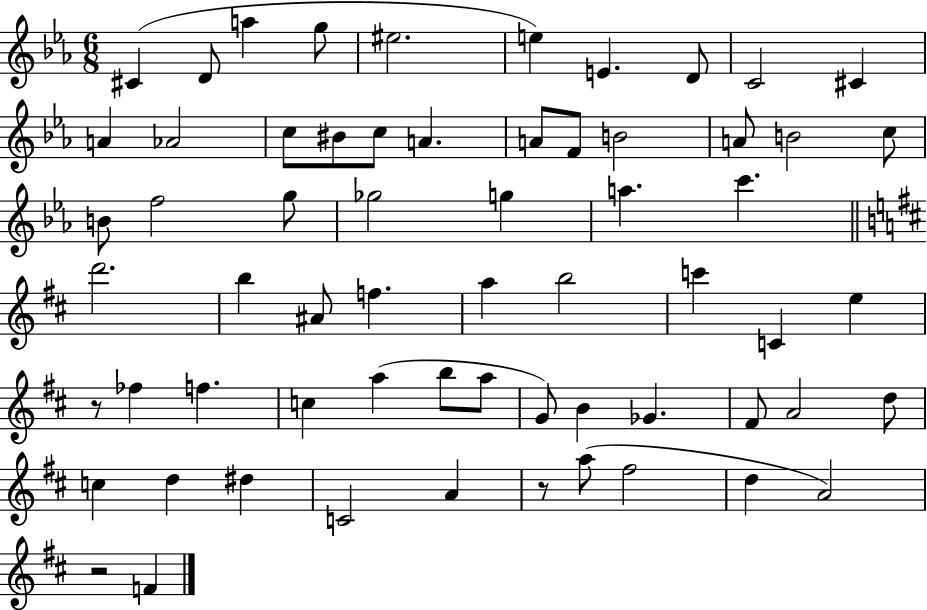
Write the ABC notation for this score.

X:1
T:
M:6/8
L:1/8
K:Eb
(^C2 D =a2 g | ^e6 | =e2) =E3 D | C4 ^C2 |
=A2 _A4 | c ^B c =A3 | =A F =B4 | =A =B4 c |
=B f4 g | _g4 =g2 | =a3 c'3 ||
K:Bm
d'6 | b2 ^A =f3 | a2 b4 | =c'2 =C2 e2 |
z _f2 =f3 | =c2 (a2 b a | G) B2 _G3 | F A4 d |
=c2 d2 ^d2 | =C4 A2 | z (a f4 | d2 A4) |
z4 =F2 |]